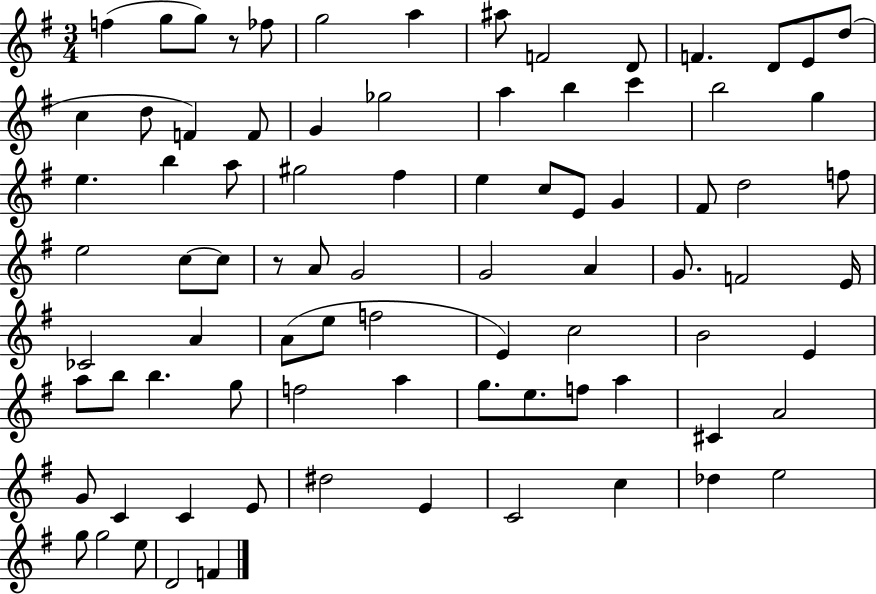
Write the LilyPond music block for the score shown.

{
  \clef treble
  \numericTimeSignature
  \time 3/4
  \key g \major
  f''4( g''8 g''8) r8 fes''8 | g''2 a''4 | ais''8 f'2 d'8 | f'4. d'8 e'8 d''8( | \break c''4 d''8 f'4) f'8 | g'4 ges''2 | a''4 b''4 c'''4 | b''2 g''4 | \break e''4. b''4 a''8 | gis''2 fis''4 | e''4 c''8 e'8 g'4 | fis'8 d''2 f''8 | \break e''2 c''8~ c''8 | r8 a'8 g'2 | g'2 a'4 | g'8. f'2 e'16 | \break ces'2 a'4 | a'8( e''8 f''2 | e'4) c''2 | b'2 e'4 | \break a''8 b''8 b''4. g''8 | f''2 a''4 | g''8. e''8. f''8 a''4 | cis'4 a'2 | \break g'8 c'4 c'4 e'8 | dis''2 e'4 | c'2 c''4 | des''4 e''2 | \break g''8 g''2 e''8 | d'2 f'4 | \bar "|."
}